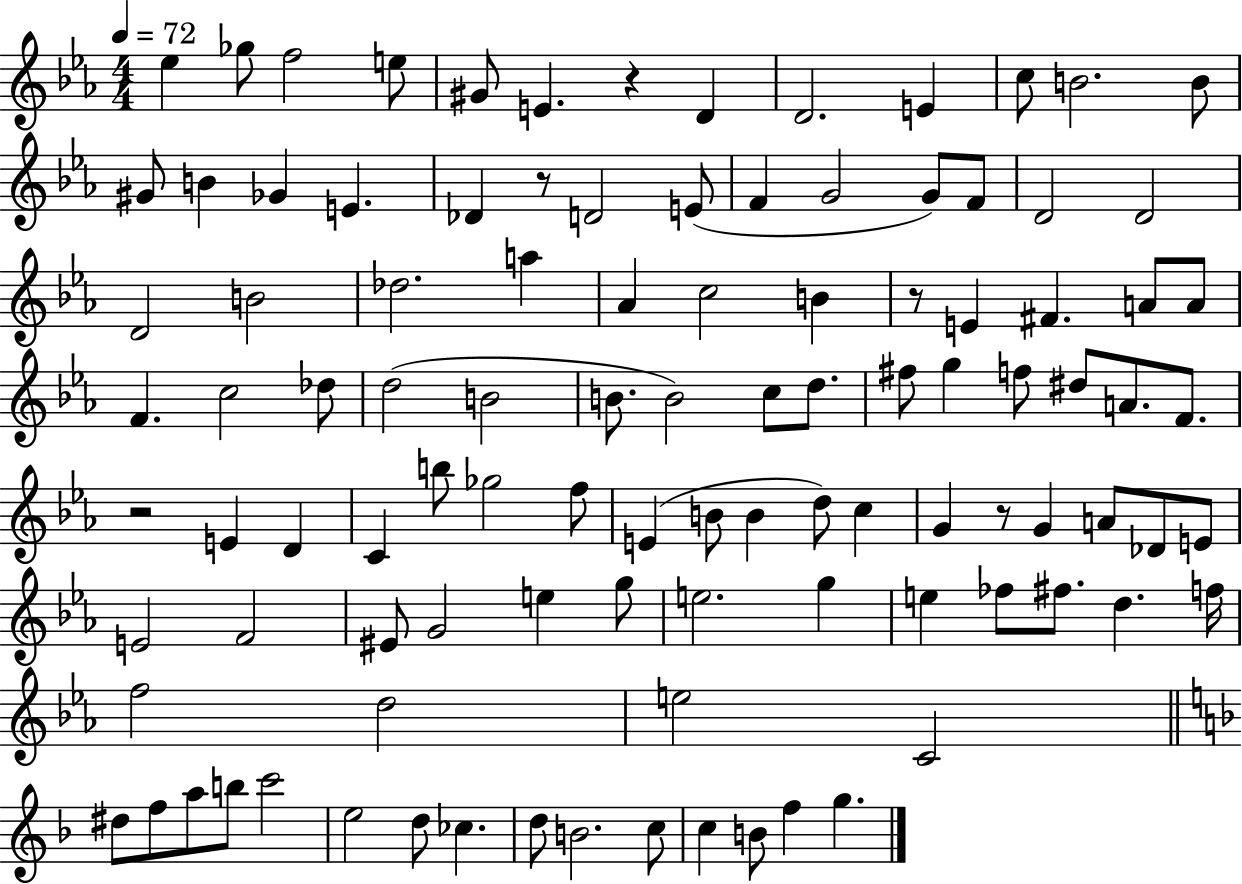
Eb5/q Gb5/e F5/h E5/e G#4/e E4/q. R/q D4/q D4/h. E4/q C5/e B4/h. B4/e G#4/e B4/q Gb4/q E4/q. Db4/q R/e D4/h E4/e F4/q G4/h G4/e F4/e D4/h D4/h D4/h B4/h Db5/h. A5/q Ab4/q C5/h B4/q R/e E4/q F#4/q. A4/e A4/e F4/q. C5/h Db5/e D5/h B4/h B4/e. B4/h C5/e D5/e. F#5/e G5/q F5/e D#5/e A4/e. F4/e. R/h E4/q D4/q C4/q B5/e Gb5/h F5/e E4/q B4/e B4/q D5/e C5/q G4/q R/e G4/q A4/e Db4/e E4/e E4/h F4/h E#4/e G4/h E5/q G5/e E5/h. G5/q E5/q Fb5/e F#5/e. D5/q. F5/s F5/h D5/h E5/h C4/h D#5/e F5/e A5/e B5/e C6/h E5/h D5/e Cb5/q. D5/e B4/h. C5/e C5/q B4/e F5/q G5/q.